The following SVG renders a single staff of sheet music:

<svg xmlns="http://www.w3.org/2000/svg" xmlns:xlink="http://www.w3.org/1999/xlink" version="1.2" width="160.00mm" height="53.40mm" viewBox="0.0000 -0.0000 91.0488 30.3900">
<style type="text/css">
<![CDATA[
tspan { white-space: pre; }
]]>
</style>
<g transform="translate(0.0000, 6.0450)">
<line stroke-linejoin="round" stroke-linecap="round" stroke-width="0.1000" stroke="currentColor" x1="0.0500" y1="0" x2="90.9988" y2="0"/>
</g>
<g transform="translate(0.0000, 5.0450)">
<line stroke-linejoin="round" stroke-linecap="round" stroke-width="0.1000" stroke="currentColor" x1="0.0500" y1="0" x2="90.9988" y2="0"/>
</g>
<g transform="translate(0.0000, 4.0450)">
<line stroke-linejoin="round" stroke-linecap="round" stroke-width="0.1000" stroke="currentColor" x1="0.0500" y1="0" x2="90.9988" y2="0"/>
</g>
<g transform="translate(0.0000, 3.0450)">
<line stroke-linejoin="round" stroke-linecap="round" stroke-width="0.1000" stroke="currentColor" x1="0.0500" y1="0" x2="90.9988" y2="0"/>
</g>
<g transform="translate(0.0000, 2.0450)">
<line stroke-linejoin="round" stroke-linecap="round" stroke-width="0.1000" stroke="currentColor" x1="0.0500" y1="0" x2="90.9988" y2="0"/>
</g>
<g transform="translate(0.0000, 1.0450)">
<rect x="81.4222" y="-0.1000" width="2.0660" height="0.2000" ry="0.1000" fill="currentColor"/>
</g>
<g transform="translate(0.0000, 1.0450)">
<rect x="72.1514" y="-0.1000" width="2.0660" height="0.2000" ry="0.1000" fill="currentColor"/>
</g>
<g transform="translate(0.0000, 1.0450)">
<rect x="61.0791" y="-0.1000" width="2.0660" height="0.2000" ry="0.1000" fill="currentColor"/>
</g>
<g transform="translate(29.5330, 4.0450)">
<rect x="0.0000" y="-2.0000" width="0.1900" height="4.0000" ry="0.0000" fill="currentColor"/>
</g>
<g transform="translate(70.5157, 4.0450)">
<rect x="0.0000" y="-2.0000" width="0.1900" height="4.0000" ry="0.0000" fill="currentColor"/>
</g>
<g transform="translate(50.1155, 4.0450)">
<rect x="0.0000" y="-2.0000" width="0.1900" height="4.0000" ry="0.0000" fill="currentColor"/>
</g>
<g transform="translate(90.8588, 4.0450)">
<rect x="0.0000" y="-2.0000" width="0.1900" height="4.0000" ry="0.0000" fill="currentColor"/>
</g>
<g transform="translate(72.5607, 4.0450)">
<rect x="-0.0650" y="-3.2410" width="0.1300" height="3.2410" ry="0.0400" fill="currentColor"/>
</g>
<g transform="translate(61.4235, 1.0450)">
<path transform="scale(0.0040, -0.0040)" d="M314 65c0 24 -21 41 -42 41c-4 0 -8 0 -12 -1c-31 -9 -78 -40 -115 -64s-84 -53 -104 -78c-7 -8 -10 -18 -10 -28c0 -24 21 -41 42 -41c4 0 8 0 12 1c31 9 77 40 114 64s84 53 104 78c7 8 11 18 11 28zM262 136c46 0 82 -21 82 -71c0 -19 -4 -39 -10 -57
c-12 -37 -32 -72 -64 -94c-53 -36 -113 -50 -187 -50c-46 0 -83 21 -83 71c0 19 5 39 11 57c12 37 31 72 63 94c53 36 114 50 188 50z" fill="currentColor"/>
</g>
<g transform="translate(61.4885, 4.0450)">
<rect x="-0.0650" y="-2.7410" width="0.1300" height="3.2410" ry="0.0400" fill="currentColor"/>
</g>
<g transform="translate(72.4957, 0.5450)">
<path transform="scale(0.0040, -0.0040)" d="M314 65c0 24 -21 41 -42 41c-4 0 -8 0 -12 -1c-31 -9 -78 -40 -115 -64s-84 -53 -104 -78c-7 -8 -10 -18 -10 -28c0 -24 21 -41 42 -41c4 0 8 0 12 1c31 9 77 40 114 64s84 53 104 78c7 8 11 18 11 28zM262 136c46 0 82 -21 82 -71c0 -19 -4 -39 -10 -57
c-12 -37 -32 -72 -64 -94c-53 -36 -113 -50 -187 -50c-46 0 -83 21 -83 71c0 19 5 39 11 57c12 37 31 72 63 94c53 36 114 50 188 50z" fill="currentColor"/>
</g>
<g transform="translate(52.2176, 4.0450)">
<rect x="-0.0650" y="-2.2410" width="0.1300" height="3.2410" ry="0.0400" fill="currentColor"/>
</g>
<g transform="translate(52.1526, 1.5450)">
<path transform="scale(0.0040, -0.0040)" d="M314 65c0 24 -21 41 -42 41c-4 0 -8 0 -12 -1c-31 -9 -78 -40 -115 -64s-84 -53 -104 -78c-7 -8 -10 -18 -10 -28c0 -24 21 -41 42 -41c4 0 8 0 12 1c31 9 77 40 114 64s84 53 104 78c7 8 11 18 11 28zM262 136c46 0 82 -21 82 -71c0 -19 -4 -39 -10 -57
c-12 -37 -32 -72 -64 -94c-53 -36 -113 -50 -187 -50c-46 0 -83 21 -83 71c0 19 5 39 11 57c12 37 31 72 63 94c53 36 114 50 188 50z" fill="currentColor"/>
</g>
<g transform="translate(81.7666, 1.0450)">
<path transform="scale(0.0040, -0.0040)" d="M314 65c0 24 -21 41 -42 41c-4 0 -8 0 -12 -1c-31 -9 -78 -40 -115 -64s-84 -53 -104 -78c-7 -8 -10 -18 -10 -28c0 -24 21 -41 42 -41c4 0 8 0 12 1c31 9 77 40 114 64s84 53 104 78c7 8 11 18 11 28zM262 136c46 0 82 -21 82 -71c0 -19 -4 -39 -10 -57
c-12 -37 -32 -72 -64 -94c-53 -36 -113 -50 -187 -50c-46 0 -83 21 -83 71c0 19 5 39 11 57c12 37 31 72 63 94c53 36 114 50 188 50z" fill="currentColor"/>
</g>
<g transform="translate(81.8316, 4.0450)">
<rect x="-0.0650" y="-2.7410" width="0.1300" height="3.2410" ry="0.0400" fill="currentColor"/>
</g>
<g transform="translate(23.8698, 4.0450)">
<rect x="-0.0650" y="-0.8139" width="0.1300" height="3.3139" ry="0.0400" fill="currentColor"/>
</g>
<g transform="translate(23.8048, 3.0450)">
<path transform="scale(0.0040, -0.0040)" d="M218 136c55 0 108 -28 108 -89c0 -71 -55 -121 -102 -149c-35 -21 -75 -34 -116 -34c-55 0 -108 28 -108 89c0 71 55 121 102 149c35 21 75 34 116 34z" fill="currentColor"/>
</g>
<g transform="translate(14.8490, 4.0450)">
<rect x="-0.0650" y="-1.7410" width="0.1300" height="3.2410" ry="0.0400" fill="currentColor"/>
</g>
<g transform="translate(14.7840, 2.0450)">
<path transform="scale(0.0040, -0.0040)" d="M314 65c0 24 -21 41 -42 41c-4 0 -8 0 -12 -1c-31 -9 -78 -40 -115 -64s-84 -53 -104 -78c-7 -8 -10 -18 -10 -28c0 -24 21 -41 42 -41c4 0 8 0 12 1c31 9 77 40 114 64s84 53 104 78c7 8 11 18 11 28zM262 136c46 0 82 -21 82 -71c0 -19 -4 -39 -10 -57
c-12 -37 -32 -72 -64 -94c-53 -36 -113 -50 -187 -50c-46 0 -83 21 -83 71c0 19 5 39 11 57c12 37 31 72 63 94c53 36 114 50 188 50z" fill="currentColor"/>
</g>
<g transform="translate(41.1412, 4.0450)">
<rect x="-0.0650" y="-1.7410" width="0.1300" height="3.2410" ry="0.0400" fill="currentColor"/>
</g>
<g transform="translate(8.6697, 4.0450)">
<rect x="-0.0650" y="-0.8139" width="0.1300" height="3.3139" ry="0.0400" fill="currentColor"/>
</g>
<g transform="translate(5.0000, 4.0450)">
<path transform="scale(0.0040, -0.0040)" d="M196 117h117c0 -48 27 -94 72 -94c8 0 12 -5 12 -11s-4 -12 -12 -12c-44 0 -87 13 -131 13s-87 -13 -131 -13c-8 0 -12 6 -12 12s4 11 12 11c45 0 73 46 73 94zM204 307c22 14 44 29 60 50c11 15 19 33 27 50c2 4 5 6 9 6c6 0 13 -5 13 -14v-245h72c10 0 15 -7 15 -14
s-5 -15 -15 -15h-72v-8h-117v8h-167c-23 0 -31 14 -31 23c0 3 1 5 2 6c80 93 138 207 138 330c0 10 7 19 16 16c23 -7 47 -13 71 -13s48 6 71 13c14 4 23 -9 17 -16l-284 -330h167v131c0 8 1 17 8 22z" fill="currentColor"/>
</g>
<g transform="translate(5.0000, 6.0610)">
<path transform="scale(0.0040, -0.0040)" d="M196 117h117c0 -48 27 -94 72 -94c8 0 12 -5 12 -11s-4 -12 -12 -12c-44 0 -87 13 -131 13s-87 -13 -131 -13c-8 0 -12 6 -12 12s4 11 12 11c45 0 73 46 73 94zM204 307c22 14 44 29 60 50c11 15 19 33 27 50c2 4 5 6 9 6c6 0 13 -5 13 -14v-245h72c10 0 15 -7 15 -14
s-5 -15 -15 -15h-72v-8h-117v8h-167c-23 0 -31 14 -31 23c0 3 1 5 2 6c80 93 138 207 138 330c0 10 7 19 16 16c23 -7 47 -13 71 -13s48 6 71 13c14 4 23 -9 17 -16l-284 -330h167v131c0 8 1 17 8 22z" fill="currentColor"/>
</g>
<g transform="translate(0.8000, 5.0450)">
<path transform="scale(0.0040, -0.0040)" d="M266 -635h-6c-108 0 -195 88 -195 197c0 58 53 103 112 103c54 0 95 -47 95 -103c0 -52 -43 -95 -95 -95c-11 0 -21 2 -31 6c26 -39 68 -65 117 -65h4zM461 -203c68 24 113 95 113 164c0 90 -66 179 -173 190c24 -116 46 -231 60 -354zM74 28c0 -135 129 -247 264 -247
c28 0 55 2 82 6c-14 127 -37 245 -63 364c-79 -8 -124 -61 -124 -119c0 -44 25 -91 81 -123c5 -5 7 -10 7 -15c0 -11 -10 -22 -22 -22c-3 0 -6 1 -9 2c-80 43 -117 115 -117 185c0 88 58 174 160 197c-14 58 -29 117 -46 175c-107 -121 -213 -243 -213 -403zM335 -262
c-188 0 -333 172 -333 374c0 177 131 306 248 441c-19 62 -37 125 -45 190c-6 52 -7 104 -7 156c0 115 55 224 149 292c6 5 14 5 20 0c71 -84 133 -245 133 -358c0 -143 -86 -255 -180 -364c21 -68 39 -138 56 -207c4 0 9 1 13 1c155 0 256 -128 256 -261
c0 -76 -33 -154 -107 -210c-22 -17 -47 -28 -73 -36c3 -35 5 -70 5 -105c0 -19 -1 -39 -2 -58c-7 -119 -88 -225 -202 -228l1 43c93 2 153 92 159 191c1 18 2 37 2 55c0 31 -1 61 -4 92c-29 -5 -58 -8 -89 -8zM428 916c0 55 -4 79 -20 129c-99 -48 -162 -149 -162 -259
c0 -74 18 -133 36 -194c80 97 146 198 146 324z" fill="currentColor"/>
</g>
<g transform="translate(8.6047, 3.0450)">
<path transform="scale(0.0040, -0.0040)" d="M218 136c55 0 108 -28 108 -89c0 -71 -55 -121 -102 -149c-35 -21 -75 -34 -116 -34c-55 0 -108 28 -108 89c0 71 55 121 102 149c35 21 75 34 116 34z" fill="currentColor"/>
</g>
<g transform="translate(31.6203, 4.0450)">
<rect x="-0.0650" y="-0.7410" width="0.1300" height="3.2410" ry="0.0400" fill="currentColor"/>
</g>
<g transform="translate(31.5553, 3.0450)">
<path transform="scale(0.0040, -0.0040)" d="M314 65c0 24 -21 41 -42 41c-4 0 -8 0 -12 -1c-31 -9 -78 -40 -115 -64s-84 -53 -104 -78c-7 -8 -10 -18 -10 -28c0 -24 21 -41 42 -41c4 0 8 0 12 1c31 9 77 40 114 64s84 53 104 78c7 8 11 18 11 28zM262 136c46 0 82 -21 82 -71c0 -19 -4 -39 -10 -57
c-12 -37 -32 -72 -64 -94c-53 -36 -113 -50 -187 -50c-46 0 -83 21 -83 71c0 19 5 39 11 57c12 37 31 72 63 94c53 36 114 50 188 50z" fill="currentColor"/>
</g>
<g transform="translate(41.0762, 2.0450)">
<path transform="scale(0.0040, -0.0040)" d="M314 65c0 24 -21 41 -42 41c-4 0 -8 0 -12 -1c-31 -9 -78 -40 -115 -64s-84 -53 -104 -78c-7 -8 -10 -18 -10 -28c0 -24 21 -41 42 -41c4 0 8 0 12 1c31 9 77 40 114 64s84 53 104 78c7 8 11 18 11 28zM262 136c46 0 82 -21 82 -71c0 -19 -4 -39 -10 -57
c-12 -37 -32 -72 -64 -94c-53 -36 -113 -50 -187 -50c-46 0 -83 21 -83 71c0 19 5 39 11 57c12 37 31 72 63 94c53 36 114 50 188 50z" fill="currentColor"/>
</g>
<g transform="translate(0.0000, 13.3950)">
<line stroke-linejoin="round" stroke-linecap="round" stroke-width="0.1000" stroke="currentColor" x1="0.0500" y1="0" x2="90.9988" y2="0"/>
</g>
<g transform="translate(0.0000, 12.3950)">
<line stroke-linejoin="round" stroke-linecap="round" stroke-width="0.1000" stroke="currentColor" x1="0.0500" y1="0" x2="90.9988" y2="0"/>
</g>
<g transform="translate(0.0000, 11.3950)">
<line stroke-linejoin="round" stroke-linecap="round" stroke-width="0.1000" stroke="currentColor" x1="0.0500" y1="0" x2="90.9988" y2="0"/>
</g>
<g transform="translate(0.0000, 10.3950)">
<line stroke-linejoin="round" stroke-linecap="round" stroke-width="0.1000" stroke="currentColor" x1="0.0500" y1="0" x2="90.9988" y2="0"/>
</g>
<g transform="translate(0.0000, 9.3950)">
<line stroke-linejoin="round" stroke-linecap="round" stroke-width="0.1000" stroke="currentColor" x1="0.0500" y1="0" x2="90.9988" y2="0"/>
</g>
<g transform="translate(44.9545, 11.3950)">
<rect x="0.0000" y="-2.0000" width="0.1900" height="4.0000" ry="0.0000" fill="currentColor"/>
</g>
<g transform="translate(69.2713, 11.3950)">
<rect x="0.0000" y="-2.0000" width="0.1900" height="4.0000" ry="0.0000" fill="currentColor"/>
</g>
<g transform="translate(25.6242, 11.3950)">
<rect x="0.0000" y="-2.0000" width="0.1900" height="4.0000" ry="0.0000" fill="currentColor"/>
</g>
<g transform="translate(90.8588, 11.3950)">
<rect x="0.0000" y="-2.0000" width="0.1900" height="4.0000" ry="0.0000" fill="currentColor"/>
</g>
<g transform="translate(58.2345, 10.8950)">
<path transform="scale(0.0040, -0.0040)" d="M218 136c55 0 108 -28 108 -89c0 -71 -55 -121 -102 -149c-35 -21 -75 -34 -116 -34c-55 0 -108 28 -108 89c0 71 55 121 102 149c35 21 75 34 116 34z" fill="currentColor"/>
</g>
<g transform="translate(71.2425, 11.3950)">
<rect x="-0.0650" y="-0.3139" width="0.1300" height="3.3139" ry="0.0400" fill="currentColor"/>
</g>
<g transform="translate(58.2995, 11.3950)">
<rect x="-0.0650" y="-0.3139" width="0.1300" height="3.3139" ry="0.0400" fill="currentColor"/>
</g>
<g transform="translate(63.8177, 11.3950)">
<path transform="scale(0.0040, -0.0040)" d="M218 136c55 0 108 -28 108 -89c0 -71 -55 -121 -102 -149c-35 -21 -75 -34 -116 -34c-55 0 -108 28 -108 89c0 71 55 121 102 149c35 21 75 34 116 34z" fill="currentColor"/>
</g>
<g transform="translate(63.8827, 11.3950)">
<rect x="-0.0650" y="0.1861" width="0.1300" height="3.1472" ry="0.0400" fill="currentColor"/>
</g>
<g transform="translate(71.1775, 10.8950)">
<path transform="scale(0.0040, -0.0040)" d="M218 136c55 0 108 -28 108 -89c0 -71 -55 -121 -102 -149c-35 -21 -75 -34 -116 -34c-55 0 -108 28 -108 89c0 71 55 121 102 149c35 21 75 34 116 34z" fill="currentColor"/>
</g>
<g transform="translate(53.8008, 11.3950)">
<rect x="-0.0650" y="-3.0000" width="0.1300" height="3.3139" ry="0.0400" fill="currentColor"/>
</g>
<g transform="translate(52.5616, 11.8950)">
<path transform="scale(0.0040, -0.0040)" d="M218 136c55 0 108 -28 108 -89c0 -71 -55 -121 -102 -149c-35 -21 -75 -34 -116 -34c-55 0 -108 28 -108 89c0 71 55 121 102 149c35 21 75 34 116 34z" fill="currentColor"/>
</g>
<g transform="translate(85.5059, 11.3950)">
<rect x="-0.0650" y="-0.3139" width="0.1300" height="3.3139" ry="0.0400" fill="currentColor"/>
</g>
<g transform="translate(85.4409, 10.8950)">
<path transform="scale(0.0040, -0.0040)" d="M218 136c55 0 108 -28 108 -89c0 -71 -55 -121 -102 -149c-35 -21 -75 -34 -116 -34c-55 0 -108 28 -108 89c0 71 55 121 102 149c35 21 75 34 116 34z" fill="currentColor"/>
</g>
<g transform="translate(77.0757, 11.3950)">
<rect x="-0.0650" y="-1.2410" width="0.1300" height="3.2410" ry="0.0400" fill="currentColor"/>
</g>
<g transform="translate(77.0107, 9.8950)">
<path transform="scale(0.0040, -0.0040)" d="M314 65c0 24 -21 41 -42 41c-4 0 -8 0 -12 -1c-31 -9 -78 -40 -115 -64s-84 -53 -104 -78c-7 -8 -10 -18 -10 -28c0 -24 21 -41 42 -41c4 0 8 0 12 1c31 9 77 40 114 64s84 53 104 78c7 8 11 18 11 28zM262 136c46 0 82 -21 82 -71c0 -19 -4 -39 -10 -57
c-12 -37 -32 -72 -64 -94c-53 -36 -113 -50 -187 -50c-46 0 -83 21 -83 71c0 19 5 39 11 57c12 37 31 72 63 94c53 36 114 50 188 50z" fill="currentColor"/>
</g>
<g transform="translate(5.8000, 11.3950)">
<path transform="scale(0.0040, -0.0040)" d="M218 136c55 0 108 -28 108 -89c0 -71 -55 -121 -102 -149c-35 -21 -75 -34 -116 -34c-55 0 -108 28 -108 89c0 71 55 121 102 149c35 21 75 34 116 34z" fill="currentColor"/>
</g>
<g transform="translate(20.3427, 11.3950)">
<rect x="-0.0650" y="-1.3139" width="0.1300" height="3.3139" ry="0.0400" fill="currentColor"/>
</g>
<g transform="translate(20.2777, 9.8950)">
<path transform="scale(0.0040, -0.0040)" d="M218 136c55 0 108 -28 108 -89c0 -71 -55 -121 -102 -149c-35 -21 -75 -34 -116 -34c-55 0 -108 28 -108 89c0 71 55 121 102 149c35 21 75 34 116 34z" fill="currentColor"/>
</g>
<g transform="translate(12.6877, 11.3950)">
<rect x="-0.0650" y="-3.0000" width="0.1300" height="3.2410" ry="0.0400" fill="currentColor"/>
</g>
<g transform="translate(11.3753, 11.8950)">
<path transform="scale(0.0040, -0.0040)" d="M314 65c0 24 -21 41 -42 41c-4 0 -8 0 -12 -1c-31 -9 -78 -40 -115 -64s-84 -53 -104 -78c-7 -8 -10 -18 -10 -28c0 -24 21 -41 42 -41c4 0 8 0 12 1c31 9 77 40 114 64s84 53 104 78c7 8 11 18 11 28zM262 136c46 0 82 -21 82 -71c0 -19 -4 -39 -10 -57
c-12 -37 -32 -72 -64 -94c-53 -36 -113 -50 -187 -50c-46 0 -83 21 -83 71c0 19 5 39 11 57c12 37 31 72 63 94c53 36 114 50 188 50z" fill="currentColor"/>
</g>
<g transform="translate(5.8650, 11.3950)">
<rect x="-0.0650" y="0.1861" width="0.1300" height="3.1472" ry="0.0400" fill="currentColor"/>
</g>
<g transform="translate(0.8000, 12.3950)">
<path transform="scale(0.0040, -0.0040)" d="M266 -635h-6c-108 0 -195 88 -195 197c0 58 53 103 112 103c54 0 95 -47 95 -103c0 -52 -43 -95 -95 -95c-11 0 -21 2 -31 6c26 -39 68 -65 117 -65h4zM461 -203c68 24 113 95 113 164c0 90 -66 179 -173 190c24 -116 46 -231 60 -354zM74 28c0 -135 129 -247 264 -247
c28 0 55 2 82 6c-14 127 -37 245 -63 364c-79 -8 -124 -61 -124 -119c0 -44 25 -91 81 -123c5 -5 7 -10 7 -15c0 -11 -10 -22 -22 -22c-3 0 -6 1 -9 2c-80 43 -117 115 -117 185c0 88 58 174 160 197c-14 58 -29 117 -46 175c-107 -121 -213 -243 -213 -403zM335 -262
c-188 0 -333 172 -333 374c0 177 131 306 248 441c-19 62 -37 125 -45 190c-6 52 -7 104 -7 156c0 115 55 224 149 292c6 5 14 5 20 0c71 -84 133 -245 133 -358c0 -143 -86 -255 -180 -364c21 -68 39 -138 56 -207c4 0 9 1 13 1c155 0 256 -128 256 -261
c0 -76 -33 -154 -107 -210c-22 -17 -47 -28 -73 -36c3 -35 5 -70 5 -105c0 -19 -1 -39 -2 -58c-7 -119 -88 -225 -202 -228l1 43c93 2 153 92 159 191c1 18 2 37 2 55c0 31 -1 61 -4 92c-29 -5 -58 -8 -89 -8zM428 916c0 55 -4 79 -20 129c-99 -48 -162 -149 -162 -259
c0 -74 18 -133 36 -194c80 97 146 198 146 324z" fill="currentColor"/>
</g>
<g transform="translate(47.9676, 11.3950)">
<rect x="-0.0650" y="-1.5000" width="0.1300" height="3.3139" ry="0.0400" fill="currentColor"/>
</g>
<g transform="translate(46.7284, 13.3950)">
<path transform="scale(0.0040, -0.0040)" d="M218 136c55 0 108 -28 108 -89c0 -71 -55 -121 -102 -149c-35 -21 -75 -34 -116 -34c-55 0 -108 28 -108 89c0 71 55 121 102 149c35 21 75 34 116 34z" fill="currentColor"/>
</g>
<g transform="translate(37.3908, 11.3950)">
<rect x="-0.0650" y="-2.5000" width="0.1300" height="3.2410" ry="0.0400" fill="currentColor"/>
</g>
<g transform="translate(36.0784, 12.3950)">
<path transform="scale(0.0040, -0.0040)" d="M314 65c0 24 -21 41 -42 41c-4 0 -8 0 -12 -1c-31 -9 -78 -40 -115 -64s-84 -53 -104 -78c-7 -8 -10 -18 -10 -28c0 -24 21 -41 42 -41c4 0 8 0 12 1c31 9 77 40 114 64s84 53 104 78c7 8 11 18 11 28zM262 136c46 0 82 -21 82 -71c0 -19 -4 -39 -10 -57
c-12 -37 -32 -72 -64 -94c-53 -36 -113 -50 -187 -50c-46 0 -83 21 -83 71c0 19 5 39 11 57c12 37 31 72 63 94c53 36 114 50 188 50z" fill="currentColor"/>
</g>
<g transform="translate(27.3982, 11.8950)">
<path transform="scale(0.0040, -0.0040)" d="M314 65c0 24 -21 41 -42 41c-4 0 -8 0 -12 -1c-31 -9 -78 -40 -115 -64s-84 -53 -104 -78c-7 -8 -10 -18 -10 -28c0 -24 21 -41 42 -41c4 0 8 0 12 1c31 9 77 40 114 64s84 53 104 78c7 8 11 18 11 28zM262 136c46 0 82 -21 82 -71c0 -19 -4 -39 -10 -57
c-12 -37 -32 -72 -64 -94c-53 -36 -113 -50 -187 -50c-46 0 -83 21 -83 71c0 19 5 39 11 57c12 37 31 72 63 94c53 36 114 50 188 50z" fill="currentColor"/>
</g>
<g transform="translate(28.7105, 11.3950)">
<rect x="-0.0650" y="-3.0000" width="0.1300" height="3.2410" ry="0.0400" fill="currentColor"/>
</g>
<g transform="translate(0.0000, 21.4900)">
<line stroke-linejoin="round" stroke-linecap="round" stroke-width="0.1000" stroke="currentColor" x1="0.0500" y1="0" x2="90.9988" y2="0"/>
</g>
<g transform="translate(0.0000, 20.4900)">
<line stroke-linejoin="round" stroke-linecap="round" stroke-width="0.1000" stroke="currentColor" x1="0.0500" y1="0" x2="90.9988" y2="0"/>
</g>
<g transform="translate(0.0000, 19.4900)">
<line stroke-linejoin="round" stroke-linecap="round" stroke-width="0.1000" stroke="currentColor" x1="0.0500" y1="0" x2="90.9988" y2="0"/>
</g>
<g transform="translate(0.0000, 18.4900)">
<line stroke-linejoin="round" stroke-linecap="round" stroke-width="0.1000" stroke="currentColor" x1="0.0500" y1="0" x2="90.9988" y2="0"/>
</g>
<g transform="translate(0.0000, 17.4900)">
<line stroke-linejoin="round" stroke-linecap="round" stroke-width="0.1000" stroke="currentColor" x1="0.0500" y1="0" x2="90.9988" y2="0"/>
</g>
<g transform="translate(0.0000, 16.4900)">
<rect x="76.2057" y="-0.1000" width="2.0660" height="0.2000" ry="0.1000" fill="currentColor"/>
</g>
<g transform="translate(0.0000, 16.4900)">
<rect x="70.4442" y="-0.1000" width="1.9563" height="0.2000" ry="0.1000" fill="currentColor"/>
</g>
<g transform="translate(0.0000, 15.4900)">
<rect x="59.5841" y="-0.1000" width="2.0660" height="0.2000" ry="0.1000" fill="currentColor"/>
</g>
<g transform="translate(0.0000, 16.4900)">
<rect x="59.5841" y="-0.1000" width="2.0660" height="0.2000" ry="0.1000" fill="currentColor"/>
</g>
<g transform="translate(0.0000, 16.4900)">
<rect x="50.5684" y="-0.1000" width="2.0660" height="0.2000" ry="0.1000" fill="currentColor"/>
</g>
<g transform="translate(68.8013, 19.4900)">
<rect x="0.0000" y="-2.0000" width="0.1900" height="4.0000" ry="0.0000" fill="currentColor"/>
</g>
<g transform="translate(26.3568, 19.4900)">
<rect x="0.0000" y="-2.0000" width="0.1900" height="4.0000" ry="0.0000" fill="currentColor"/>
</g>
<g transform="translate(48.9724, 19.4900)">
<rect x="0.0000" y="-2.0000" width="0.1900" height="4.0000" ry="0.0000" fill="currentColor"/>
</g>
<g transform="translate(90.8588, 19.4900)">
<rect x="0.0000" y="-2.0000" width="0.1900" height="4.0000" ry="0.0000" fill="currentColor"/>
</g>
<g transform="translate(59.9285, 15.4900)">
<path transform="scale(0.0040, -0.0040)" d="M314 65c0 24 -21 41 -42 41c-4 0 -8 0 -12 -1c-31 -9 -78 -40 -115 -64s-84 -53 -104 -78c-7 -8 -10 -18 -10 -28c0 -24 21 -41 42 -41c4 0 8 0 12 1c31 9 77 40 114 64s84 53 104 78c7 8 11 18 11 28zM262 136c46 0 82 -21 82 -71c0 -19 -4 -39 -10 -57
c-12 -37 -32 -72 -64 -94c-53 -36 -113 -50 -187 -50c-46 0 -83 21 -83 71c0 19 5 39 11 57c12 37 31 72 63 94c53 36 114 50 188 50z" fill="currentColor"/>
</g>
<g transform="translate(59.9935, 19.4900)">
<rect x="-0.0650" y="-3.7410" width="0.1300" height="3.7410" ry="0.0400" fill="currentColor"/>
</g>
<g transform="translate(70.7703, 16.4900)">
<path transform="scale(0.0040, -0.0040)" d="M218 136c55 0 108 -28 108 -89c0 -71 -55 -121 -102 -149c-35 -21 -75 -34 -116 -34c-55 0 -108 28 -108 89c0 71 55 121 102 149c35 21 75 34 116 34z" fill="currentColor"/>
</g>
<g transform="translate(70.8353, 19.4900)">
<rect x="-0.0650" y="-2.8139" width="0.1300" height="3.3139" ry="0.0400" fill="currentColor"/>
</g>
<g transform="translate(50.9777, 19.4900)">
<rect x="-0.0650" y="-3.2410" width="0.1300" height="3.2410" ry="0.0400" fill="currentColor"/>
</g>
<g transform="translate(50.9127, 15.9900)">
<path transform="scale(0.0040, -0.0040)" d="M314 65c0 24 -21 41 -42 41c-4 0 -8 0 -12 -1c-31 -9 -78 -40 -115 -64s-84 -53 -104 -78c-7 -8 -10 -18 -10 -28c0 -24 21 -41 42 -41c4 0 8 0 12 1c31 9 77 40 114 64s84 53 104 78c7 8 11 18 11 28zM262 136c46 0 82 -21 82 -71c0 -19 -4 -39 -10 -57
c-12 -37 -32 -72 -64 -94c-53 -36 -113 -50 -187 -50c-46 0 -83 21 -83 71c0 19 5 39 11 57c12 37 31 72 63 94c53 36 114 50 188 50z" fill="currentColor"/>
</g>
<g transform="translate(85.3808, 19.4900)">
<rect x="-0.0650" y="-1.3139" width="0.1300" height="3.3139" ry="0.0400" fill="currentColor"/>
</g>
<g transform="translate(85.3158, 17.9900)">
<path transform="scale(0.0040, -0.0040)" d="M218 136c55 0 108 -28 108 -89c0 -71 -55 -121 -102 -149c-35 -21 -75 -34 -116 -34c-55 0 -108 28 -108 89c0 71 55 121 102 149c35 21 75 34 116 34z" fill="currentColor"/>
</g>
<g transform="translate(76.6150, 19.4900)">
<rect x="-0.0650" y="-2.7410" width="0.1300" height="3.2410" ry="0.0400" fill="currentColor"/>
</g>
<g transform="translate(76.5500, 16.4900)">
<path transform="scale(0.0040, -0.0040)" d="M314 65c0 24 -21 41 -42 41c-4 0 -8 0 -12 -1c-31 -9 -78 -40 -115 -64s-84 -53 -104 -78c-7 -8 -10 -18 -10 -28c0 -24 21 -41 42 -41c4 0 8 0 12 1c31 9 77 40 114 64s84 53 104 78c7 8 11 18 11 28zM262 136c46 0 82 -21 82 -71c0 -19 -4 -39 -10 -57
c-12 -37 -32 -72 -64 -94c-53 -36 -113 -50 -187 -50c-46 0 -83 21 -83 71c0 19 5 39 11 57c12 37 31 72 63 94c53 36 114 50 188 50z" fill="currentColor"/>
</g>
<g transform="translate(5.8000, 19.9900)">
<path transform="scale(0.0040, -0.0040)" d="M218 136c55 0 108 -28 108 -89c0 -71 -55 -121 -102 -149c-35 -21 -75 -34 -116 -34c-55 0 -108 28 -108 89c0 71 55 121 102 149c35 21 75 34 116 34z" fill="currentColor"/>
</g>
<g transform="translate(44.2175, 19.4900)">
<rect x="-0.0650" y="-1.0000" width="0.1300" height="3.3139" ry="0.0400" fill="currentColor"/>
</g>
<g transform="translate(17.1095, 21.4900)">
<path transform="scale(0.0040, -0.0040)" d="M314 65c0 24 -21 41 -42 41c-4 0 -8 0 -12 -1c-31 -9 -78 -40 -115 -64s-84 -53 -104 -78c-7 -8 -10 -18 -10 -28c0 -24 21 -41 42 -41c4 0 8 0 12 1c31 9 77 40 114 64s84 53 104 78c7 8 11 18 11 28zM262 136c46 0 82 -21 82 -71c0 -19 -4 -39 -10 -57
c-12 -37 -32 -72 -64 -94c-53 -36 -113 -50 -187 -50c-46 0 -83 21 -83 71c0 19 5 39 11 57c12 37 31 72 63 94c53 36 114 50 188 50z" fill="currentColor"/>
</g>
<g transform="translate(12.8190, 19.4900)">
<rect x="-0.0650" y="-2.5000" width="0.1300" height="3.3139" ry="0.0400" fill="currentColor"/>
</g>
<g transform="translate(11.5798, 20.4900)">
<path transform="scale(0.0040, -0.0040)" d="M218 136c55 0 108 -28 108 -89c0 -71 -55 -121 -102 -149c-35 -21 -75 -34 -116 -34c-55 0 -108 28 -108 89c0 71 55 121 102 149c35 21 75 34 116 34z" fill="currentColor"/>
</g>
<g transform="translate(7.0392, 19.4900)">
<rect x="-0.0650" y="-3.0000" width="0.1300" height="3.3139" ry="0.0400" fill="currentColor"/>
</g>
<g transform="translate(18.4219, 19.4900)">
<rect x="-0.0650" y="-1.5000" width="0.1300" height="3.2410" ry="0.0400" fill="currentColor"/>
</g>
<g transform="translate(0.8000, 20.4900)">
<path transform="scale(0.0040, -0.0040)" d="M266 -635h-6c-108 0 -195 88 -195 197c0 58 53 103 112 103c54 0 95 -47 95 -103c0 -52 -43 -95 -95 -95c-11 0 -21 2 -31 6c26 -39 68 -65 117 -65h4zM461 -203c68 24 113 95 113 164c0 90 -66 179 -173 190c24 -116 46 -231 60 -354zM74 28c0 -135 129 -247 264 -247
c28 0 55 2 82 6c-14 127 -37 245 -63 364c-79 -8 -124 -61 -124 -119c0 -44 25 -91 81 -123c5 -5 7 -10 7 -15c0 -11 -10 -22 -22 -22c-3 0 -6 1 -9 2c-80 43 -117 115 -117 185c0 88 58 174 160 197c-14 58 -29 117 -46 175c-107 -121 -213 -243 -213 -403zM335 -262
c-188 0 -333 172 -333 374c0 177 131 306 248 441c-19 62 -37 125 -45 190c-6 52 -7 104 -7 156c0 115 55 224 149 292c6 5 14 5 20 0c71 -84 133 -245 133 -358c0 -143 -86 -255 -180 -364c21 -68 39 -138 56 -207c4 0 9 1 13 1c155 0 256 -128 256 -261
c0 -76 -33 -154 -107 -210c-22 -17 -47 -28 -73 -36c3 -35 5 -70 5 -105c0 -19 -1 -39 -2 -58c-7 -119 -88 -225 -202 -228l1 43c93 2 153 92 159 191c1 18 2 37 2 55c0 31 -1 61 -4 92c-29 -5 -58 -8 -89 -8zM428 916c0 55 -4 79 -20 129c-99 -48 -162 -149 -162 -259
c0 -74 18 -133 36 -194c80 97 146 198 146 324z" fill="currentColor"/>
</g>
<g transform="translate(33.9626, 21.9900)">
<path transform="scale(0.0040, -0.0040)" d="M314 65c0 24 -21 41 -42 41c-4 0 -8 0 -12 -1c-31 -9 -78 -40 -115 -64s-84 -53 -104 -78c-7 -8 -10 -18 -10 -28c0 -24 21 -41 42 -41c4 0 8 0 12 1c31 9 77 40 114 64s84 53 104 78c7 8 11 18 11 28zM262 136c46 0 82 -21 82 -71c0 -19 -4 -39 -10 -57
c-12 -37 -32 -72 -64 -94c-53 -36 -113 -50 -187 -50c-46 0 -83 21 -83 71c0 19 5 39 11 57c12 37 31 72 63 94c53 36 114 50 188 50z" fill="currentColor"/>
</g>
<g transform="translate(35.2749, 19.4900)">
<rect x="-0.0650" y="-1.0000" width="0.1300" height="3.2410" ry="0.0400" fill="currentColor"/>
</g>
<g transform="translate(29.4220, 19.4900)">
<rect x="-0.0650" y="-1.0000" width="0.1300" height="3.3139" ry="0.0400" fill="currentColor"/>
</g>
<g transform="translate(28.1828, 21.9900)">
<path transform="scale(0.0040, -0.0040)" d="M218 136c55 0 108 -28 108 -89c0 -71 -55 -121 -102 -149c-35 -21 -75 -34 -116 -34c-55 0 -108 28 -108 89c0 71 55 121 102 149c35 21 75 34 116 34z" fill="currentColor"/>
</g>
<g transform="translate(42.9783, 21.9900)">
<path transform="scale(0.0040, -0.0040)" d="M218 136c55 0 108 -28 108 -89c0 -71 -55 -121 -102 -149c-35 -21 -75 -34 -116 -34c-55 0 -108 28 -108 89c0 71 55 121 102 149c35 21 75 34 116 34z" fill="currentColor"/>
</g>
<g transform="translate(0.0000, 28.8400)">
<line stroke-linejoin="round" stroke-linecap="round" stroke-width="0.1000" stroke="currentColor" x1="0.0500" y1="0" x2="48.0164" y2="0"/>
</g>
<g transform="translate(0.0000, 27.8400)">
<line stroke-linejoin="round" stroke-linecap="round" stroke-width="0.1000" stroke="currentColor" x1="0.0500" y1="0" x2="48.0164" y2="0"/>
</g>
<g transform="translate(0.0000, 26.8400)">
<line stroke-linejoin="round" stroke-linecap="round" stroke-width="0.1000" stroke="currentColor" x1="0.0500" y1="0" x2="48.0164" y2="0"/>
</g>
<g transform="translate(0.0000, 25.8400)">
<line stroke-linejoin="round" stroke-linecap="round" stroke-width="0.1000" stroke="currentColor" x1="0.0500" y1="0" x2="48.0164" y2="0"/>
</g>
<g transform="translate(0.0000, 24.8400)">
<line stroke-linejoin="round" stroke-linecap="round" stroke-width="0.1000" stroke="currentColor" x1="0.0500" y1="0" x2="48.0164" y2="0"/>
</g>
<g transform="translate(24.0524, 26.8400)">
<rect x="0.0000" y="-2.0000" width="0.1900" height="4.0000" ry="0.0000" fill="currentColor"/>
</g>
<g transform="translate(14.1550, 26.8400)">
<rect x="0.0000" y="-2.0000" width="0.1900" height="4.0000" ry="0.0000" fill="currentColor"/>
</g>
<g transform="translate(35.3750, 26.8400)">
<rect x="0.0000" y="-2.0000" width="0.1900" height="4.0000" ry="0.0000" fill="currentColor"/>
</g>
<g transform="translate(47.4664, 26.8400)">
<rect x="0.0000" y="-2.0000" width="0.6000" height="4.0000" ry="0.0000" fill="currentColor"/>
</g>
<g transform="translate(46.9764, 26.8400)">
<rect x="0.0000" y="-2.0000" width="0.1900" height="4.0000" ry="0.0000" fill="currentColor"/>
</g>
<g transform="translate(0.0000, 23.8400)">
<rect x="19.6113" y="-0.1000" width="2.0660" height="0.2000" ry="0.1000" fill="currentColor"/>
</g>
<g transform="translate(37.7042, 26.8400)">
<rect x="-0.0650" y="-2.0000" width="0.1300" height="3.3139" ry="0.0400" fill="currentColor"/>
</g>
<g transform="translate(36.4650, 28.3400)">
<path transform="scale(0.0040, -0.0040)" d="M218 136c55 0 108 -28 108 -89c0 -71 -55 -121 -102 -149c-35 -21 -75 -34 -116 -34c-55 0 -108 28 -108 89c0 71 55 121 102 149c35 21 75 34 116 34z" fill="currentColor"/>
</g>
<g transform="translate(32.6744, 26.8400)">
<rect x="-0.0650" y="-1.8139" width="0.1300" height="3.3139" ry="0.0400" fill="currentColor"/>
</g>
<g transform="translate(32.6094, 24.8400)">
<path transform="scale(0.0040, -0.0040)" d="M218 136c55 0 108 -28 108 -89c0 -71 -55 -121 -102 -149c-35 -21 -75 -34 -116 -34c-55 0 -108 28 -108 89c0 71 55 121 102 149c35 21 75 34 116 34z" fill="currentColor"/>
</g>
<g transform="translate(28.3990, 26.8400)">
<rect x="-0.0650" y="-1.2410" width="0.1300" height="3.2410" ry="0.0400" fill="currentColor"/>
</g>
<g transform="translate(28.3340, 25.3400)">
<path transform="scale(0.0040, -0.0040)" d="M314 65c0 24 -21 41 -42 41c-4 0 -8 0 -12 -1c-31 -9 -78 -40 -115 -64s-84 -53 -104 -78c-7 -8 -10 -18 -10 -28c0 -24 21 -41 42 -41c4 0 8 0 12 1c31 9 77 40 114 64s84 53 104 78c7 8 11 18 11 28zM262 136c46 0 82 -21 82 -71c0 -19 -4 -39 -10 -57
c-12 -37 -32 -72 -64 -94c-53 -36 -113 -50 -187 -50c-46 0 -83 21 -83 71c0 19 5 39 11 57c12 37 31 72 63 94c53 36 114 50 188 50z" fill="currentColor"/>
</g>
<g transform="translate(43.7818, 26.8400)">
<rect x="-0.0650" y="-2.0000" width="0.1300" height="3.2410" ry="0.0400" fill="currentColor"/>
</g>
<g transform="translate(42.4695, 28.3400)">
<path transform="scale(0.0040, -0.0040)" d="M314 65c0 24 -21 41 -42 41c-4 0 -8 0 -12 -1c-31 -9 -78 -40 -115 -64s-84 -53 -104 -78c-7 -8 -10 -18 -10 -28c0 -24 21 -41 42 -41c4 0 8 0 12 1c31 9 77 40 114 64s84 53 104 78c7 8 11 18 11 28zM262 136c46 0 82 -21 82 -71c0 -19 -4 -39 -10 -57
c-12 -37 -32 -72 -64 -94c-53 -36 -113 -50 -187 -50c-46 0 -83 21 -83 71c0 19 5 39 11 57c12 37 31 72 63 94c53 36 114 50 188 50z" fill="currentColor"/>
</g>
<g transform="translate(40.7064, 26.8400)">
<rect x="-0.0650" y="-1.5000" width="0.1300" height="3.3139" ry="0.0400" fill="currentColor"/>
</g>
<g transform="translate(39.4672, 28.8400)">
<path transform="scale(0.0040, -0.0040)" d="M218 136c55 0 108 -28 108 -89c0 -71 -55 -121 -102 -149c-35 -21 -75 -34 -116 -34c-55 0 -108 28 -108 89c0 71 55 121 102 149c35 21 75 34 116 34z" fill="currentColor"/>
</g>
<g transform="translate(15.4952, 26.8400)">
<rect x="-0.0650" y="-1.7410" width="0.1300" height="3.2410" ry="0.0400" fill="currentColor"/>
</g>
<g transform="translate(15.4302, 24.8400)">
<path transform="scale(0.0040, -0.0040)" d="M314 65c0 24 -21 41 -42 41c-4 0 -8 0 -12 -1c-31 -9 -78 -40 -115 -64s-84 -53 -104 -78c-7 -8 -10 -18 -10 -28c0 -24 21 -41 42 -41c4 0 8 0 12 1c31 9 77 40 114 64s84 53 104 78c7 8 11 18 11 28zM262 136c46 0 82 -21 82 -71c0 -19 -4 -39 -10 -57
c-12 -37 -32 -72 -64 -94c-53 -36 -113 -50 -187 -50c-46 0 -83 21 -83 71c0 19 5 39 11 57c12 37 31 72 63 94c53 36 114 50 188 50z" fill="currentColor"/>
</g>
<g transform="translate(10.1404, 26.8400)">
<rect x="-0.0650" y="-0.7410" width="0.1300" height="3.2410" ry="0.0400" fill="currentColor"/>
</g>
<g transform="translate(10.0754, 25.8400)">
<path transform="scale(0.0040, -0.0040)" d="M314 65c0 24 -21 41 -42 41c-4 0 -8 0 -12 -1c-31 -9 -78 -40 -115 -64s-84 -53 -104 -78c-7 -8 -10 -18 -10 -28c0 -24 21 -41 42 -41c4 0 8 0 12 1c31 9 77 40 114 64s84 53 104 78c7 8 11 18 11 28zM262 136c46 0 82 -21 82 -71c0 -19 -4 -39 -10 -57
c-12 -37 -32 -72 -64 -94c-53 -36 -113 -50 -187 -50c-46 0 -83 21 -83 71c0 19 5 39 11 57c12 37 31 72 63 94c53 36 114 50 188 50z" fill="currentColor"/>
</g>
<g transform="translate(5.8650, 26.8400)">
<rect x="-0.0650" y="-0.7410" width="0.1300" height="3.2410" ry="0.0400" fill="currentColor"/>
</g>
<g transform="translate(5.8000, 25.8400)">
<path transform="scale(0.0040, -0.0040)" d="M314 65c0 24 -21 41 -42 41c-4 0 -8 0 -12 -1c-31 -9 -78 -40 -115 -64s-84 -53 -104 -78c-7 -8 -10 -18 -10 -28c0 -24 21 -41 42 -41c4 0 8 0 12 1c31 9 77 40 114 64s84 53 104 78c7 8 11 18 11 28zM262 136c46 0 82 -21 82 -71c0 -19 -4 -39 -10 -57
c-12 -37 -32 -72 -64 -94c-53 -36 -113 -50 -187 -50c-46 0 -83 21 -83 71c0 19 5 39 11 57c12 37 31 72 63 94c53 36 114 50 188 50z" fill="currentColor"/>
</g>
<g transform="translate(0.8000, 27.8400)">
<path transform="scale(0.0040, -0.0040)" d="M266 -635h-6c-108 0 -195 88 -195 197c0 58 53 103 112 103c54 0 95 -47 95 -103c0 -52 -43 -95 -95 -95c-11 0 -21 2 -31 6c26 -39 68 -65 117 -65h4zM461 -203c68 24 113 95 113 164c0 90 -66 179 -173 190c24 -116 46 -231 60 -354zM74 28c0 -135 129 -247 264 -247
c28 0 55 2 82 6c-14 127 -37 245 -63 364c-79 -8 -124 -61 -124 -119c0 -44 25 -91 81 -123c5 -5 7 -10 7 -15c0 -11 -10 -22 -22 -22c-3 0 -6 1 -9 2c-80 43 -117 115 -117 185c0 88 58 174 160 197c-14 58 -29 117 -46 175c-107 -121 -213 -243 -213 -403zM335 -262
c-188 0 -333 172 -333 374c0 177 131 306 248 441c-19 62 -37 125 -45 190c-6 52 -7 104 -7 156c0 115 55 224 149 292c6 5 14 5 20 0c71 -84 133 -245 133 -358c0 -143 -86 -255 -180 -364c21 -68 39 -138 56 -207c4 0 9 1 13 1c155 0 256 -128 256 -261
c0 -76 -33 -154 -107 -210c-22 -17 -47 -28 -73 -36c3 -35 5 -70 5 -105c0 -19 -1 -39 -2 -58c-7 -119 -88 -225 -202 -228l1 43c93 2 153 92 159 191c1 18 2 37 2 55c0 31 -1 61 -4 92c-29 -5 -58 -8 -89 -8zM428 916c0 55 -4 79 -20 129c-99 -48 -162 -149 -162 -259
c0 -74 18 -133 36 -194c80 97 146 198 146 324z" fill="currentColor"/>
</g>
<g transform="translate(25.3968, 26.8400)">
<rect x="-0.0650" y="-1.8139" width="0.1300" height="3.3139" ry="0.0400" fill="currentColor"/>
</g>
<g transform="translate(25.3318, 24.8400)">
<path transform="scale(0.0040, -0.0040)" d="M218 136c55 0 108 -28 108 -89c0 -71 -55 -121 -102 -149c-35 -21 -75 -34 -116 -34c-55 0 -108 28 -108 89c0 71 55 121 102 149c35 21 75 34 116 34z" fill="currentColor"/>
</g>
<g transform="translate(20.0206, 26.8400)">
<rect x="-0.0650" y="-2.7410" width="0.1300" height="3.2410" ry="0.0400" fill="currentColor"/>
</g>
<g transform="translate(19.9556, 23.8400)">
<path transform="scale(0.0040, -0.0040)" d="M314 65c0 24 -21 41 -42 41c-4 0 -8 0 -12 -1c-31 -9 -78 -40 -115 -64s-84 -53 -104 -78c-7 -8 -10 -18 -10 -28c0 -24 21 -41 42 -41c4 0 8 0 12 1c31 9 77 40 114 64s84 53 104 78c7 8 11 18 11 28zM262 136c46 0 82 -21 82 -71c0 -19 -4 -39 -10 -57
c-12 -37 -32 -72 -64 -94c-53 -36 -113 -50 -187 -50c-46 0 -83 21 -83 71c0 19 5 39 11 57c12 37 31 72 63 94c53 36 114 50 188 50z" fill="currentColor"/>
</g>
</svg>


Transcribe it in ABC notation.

X:1
T:
M:4/4
L:1/8
K:C
d2 f4 d2 | d4 f4 | g4 a4 | b4 a4 |
B2 A4 e2 | A4 G4 | E2 A2 c2 B2 | c2 e4 c2 |
A2 G2 E4 | D2 D4 D2 | b4 c'4 | a2 a4 e2 |
d4 d4 | f4 a4 | f2 e4 f2 | F2 E2 F4 |]